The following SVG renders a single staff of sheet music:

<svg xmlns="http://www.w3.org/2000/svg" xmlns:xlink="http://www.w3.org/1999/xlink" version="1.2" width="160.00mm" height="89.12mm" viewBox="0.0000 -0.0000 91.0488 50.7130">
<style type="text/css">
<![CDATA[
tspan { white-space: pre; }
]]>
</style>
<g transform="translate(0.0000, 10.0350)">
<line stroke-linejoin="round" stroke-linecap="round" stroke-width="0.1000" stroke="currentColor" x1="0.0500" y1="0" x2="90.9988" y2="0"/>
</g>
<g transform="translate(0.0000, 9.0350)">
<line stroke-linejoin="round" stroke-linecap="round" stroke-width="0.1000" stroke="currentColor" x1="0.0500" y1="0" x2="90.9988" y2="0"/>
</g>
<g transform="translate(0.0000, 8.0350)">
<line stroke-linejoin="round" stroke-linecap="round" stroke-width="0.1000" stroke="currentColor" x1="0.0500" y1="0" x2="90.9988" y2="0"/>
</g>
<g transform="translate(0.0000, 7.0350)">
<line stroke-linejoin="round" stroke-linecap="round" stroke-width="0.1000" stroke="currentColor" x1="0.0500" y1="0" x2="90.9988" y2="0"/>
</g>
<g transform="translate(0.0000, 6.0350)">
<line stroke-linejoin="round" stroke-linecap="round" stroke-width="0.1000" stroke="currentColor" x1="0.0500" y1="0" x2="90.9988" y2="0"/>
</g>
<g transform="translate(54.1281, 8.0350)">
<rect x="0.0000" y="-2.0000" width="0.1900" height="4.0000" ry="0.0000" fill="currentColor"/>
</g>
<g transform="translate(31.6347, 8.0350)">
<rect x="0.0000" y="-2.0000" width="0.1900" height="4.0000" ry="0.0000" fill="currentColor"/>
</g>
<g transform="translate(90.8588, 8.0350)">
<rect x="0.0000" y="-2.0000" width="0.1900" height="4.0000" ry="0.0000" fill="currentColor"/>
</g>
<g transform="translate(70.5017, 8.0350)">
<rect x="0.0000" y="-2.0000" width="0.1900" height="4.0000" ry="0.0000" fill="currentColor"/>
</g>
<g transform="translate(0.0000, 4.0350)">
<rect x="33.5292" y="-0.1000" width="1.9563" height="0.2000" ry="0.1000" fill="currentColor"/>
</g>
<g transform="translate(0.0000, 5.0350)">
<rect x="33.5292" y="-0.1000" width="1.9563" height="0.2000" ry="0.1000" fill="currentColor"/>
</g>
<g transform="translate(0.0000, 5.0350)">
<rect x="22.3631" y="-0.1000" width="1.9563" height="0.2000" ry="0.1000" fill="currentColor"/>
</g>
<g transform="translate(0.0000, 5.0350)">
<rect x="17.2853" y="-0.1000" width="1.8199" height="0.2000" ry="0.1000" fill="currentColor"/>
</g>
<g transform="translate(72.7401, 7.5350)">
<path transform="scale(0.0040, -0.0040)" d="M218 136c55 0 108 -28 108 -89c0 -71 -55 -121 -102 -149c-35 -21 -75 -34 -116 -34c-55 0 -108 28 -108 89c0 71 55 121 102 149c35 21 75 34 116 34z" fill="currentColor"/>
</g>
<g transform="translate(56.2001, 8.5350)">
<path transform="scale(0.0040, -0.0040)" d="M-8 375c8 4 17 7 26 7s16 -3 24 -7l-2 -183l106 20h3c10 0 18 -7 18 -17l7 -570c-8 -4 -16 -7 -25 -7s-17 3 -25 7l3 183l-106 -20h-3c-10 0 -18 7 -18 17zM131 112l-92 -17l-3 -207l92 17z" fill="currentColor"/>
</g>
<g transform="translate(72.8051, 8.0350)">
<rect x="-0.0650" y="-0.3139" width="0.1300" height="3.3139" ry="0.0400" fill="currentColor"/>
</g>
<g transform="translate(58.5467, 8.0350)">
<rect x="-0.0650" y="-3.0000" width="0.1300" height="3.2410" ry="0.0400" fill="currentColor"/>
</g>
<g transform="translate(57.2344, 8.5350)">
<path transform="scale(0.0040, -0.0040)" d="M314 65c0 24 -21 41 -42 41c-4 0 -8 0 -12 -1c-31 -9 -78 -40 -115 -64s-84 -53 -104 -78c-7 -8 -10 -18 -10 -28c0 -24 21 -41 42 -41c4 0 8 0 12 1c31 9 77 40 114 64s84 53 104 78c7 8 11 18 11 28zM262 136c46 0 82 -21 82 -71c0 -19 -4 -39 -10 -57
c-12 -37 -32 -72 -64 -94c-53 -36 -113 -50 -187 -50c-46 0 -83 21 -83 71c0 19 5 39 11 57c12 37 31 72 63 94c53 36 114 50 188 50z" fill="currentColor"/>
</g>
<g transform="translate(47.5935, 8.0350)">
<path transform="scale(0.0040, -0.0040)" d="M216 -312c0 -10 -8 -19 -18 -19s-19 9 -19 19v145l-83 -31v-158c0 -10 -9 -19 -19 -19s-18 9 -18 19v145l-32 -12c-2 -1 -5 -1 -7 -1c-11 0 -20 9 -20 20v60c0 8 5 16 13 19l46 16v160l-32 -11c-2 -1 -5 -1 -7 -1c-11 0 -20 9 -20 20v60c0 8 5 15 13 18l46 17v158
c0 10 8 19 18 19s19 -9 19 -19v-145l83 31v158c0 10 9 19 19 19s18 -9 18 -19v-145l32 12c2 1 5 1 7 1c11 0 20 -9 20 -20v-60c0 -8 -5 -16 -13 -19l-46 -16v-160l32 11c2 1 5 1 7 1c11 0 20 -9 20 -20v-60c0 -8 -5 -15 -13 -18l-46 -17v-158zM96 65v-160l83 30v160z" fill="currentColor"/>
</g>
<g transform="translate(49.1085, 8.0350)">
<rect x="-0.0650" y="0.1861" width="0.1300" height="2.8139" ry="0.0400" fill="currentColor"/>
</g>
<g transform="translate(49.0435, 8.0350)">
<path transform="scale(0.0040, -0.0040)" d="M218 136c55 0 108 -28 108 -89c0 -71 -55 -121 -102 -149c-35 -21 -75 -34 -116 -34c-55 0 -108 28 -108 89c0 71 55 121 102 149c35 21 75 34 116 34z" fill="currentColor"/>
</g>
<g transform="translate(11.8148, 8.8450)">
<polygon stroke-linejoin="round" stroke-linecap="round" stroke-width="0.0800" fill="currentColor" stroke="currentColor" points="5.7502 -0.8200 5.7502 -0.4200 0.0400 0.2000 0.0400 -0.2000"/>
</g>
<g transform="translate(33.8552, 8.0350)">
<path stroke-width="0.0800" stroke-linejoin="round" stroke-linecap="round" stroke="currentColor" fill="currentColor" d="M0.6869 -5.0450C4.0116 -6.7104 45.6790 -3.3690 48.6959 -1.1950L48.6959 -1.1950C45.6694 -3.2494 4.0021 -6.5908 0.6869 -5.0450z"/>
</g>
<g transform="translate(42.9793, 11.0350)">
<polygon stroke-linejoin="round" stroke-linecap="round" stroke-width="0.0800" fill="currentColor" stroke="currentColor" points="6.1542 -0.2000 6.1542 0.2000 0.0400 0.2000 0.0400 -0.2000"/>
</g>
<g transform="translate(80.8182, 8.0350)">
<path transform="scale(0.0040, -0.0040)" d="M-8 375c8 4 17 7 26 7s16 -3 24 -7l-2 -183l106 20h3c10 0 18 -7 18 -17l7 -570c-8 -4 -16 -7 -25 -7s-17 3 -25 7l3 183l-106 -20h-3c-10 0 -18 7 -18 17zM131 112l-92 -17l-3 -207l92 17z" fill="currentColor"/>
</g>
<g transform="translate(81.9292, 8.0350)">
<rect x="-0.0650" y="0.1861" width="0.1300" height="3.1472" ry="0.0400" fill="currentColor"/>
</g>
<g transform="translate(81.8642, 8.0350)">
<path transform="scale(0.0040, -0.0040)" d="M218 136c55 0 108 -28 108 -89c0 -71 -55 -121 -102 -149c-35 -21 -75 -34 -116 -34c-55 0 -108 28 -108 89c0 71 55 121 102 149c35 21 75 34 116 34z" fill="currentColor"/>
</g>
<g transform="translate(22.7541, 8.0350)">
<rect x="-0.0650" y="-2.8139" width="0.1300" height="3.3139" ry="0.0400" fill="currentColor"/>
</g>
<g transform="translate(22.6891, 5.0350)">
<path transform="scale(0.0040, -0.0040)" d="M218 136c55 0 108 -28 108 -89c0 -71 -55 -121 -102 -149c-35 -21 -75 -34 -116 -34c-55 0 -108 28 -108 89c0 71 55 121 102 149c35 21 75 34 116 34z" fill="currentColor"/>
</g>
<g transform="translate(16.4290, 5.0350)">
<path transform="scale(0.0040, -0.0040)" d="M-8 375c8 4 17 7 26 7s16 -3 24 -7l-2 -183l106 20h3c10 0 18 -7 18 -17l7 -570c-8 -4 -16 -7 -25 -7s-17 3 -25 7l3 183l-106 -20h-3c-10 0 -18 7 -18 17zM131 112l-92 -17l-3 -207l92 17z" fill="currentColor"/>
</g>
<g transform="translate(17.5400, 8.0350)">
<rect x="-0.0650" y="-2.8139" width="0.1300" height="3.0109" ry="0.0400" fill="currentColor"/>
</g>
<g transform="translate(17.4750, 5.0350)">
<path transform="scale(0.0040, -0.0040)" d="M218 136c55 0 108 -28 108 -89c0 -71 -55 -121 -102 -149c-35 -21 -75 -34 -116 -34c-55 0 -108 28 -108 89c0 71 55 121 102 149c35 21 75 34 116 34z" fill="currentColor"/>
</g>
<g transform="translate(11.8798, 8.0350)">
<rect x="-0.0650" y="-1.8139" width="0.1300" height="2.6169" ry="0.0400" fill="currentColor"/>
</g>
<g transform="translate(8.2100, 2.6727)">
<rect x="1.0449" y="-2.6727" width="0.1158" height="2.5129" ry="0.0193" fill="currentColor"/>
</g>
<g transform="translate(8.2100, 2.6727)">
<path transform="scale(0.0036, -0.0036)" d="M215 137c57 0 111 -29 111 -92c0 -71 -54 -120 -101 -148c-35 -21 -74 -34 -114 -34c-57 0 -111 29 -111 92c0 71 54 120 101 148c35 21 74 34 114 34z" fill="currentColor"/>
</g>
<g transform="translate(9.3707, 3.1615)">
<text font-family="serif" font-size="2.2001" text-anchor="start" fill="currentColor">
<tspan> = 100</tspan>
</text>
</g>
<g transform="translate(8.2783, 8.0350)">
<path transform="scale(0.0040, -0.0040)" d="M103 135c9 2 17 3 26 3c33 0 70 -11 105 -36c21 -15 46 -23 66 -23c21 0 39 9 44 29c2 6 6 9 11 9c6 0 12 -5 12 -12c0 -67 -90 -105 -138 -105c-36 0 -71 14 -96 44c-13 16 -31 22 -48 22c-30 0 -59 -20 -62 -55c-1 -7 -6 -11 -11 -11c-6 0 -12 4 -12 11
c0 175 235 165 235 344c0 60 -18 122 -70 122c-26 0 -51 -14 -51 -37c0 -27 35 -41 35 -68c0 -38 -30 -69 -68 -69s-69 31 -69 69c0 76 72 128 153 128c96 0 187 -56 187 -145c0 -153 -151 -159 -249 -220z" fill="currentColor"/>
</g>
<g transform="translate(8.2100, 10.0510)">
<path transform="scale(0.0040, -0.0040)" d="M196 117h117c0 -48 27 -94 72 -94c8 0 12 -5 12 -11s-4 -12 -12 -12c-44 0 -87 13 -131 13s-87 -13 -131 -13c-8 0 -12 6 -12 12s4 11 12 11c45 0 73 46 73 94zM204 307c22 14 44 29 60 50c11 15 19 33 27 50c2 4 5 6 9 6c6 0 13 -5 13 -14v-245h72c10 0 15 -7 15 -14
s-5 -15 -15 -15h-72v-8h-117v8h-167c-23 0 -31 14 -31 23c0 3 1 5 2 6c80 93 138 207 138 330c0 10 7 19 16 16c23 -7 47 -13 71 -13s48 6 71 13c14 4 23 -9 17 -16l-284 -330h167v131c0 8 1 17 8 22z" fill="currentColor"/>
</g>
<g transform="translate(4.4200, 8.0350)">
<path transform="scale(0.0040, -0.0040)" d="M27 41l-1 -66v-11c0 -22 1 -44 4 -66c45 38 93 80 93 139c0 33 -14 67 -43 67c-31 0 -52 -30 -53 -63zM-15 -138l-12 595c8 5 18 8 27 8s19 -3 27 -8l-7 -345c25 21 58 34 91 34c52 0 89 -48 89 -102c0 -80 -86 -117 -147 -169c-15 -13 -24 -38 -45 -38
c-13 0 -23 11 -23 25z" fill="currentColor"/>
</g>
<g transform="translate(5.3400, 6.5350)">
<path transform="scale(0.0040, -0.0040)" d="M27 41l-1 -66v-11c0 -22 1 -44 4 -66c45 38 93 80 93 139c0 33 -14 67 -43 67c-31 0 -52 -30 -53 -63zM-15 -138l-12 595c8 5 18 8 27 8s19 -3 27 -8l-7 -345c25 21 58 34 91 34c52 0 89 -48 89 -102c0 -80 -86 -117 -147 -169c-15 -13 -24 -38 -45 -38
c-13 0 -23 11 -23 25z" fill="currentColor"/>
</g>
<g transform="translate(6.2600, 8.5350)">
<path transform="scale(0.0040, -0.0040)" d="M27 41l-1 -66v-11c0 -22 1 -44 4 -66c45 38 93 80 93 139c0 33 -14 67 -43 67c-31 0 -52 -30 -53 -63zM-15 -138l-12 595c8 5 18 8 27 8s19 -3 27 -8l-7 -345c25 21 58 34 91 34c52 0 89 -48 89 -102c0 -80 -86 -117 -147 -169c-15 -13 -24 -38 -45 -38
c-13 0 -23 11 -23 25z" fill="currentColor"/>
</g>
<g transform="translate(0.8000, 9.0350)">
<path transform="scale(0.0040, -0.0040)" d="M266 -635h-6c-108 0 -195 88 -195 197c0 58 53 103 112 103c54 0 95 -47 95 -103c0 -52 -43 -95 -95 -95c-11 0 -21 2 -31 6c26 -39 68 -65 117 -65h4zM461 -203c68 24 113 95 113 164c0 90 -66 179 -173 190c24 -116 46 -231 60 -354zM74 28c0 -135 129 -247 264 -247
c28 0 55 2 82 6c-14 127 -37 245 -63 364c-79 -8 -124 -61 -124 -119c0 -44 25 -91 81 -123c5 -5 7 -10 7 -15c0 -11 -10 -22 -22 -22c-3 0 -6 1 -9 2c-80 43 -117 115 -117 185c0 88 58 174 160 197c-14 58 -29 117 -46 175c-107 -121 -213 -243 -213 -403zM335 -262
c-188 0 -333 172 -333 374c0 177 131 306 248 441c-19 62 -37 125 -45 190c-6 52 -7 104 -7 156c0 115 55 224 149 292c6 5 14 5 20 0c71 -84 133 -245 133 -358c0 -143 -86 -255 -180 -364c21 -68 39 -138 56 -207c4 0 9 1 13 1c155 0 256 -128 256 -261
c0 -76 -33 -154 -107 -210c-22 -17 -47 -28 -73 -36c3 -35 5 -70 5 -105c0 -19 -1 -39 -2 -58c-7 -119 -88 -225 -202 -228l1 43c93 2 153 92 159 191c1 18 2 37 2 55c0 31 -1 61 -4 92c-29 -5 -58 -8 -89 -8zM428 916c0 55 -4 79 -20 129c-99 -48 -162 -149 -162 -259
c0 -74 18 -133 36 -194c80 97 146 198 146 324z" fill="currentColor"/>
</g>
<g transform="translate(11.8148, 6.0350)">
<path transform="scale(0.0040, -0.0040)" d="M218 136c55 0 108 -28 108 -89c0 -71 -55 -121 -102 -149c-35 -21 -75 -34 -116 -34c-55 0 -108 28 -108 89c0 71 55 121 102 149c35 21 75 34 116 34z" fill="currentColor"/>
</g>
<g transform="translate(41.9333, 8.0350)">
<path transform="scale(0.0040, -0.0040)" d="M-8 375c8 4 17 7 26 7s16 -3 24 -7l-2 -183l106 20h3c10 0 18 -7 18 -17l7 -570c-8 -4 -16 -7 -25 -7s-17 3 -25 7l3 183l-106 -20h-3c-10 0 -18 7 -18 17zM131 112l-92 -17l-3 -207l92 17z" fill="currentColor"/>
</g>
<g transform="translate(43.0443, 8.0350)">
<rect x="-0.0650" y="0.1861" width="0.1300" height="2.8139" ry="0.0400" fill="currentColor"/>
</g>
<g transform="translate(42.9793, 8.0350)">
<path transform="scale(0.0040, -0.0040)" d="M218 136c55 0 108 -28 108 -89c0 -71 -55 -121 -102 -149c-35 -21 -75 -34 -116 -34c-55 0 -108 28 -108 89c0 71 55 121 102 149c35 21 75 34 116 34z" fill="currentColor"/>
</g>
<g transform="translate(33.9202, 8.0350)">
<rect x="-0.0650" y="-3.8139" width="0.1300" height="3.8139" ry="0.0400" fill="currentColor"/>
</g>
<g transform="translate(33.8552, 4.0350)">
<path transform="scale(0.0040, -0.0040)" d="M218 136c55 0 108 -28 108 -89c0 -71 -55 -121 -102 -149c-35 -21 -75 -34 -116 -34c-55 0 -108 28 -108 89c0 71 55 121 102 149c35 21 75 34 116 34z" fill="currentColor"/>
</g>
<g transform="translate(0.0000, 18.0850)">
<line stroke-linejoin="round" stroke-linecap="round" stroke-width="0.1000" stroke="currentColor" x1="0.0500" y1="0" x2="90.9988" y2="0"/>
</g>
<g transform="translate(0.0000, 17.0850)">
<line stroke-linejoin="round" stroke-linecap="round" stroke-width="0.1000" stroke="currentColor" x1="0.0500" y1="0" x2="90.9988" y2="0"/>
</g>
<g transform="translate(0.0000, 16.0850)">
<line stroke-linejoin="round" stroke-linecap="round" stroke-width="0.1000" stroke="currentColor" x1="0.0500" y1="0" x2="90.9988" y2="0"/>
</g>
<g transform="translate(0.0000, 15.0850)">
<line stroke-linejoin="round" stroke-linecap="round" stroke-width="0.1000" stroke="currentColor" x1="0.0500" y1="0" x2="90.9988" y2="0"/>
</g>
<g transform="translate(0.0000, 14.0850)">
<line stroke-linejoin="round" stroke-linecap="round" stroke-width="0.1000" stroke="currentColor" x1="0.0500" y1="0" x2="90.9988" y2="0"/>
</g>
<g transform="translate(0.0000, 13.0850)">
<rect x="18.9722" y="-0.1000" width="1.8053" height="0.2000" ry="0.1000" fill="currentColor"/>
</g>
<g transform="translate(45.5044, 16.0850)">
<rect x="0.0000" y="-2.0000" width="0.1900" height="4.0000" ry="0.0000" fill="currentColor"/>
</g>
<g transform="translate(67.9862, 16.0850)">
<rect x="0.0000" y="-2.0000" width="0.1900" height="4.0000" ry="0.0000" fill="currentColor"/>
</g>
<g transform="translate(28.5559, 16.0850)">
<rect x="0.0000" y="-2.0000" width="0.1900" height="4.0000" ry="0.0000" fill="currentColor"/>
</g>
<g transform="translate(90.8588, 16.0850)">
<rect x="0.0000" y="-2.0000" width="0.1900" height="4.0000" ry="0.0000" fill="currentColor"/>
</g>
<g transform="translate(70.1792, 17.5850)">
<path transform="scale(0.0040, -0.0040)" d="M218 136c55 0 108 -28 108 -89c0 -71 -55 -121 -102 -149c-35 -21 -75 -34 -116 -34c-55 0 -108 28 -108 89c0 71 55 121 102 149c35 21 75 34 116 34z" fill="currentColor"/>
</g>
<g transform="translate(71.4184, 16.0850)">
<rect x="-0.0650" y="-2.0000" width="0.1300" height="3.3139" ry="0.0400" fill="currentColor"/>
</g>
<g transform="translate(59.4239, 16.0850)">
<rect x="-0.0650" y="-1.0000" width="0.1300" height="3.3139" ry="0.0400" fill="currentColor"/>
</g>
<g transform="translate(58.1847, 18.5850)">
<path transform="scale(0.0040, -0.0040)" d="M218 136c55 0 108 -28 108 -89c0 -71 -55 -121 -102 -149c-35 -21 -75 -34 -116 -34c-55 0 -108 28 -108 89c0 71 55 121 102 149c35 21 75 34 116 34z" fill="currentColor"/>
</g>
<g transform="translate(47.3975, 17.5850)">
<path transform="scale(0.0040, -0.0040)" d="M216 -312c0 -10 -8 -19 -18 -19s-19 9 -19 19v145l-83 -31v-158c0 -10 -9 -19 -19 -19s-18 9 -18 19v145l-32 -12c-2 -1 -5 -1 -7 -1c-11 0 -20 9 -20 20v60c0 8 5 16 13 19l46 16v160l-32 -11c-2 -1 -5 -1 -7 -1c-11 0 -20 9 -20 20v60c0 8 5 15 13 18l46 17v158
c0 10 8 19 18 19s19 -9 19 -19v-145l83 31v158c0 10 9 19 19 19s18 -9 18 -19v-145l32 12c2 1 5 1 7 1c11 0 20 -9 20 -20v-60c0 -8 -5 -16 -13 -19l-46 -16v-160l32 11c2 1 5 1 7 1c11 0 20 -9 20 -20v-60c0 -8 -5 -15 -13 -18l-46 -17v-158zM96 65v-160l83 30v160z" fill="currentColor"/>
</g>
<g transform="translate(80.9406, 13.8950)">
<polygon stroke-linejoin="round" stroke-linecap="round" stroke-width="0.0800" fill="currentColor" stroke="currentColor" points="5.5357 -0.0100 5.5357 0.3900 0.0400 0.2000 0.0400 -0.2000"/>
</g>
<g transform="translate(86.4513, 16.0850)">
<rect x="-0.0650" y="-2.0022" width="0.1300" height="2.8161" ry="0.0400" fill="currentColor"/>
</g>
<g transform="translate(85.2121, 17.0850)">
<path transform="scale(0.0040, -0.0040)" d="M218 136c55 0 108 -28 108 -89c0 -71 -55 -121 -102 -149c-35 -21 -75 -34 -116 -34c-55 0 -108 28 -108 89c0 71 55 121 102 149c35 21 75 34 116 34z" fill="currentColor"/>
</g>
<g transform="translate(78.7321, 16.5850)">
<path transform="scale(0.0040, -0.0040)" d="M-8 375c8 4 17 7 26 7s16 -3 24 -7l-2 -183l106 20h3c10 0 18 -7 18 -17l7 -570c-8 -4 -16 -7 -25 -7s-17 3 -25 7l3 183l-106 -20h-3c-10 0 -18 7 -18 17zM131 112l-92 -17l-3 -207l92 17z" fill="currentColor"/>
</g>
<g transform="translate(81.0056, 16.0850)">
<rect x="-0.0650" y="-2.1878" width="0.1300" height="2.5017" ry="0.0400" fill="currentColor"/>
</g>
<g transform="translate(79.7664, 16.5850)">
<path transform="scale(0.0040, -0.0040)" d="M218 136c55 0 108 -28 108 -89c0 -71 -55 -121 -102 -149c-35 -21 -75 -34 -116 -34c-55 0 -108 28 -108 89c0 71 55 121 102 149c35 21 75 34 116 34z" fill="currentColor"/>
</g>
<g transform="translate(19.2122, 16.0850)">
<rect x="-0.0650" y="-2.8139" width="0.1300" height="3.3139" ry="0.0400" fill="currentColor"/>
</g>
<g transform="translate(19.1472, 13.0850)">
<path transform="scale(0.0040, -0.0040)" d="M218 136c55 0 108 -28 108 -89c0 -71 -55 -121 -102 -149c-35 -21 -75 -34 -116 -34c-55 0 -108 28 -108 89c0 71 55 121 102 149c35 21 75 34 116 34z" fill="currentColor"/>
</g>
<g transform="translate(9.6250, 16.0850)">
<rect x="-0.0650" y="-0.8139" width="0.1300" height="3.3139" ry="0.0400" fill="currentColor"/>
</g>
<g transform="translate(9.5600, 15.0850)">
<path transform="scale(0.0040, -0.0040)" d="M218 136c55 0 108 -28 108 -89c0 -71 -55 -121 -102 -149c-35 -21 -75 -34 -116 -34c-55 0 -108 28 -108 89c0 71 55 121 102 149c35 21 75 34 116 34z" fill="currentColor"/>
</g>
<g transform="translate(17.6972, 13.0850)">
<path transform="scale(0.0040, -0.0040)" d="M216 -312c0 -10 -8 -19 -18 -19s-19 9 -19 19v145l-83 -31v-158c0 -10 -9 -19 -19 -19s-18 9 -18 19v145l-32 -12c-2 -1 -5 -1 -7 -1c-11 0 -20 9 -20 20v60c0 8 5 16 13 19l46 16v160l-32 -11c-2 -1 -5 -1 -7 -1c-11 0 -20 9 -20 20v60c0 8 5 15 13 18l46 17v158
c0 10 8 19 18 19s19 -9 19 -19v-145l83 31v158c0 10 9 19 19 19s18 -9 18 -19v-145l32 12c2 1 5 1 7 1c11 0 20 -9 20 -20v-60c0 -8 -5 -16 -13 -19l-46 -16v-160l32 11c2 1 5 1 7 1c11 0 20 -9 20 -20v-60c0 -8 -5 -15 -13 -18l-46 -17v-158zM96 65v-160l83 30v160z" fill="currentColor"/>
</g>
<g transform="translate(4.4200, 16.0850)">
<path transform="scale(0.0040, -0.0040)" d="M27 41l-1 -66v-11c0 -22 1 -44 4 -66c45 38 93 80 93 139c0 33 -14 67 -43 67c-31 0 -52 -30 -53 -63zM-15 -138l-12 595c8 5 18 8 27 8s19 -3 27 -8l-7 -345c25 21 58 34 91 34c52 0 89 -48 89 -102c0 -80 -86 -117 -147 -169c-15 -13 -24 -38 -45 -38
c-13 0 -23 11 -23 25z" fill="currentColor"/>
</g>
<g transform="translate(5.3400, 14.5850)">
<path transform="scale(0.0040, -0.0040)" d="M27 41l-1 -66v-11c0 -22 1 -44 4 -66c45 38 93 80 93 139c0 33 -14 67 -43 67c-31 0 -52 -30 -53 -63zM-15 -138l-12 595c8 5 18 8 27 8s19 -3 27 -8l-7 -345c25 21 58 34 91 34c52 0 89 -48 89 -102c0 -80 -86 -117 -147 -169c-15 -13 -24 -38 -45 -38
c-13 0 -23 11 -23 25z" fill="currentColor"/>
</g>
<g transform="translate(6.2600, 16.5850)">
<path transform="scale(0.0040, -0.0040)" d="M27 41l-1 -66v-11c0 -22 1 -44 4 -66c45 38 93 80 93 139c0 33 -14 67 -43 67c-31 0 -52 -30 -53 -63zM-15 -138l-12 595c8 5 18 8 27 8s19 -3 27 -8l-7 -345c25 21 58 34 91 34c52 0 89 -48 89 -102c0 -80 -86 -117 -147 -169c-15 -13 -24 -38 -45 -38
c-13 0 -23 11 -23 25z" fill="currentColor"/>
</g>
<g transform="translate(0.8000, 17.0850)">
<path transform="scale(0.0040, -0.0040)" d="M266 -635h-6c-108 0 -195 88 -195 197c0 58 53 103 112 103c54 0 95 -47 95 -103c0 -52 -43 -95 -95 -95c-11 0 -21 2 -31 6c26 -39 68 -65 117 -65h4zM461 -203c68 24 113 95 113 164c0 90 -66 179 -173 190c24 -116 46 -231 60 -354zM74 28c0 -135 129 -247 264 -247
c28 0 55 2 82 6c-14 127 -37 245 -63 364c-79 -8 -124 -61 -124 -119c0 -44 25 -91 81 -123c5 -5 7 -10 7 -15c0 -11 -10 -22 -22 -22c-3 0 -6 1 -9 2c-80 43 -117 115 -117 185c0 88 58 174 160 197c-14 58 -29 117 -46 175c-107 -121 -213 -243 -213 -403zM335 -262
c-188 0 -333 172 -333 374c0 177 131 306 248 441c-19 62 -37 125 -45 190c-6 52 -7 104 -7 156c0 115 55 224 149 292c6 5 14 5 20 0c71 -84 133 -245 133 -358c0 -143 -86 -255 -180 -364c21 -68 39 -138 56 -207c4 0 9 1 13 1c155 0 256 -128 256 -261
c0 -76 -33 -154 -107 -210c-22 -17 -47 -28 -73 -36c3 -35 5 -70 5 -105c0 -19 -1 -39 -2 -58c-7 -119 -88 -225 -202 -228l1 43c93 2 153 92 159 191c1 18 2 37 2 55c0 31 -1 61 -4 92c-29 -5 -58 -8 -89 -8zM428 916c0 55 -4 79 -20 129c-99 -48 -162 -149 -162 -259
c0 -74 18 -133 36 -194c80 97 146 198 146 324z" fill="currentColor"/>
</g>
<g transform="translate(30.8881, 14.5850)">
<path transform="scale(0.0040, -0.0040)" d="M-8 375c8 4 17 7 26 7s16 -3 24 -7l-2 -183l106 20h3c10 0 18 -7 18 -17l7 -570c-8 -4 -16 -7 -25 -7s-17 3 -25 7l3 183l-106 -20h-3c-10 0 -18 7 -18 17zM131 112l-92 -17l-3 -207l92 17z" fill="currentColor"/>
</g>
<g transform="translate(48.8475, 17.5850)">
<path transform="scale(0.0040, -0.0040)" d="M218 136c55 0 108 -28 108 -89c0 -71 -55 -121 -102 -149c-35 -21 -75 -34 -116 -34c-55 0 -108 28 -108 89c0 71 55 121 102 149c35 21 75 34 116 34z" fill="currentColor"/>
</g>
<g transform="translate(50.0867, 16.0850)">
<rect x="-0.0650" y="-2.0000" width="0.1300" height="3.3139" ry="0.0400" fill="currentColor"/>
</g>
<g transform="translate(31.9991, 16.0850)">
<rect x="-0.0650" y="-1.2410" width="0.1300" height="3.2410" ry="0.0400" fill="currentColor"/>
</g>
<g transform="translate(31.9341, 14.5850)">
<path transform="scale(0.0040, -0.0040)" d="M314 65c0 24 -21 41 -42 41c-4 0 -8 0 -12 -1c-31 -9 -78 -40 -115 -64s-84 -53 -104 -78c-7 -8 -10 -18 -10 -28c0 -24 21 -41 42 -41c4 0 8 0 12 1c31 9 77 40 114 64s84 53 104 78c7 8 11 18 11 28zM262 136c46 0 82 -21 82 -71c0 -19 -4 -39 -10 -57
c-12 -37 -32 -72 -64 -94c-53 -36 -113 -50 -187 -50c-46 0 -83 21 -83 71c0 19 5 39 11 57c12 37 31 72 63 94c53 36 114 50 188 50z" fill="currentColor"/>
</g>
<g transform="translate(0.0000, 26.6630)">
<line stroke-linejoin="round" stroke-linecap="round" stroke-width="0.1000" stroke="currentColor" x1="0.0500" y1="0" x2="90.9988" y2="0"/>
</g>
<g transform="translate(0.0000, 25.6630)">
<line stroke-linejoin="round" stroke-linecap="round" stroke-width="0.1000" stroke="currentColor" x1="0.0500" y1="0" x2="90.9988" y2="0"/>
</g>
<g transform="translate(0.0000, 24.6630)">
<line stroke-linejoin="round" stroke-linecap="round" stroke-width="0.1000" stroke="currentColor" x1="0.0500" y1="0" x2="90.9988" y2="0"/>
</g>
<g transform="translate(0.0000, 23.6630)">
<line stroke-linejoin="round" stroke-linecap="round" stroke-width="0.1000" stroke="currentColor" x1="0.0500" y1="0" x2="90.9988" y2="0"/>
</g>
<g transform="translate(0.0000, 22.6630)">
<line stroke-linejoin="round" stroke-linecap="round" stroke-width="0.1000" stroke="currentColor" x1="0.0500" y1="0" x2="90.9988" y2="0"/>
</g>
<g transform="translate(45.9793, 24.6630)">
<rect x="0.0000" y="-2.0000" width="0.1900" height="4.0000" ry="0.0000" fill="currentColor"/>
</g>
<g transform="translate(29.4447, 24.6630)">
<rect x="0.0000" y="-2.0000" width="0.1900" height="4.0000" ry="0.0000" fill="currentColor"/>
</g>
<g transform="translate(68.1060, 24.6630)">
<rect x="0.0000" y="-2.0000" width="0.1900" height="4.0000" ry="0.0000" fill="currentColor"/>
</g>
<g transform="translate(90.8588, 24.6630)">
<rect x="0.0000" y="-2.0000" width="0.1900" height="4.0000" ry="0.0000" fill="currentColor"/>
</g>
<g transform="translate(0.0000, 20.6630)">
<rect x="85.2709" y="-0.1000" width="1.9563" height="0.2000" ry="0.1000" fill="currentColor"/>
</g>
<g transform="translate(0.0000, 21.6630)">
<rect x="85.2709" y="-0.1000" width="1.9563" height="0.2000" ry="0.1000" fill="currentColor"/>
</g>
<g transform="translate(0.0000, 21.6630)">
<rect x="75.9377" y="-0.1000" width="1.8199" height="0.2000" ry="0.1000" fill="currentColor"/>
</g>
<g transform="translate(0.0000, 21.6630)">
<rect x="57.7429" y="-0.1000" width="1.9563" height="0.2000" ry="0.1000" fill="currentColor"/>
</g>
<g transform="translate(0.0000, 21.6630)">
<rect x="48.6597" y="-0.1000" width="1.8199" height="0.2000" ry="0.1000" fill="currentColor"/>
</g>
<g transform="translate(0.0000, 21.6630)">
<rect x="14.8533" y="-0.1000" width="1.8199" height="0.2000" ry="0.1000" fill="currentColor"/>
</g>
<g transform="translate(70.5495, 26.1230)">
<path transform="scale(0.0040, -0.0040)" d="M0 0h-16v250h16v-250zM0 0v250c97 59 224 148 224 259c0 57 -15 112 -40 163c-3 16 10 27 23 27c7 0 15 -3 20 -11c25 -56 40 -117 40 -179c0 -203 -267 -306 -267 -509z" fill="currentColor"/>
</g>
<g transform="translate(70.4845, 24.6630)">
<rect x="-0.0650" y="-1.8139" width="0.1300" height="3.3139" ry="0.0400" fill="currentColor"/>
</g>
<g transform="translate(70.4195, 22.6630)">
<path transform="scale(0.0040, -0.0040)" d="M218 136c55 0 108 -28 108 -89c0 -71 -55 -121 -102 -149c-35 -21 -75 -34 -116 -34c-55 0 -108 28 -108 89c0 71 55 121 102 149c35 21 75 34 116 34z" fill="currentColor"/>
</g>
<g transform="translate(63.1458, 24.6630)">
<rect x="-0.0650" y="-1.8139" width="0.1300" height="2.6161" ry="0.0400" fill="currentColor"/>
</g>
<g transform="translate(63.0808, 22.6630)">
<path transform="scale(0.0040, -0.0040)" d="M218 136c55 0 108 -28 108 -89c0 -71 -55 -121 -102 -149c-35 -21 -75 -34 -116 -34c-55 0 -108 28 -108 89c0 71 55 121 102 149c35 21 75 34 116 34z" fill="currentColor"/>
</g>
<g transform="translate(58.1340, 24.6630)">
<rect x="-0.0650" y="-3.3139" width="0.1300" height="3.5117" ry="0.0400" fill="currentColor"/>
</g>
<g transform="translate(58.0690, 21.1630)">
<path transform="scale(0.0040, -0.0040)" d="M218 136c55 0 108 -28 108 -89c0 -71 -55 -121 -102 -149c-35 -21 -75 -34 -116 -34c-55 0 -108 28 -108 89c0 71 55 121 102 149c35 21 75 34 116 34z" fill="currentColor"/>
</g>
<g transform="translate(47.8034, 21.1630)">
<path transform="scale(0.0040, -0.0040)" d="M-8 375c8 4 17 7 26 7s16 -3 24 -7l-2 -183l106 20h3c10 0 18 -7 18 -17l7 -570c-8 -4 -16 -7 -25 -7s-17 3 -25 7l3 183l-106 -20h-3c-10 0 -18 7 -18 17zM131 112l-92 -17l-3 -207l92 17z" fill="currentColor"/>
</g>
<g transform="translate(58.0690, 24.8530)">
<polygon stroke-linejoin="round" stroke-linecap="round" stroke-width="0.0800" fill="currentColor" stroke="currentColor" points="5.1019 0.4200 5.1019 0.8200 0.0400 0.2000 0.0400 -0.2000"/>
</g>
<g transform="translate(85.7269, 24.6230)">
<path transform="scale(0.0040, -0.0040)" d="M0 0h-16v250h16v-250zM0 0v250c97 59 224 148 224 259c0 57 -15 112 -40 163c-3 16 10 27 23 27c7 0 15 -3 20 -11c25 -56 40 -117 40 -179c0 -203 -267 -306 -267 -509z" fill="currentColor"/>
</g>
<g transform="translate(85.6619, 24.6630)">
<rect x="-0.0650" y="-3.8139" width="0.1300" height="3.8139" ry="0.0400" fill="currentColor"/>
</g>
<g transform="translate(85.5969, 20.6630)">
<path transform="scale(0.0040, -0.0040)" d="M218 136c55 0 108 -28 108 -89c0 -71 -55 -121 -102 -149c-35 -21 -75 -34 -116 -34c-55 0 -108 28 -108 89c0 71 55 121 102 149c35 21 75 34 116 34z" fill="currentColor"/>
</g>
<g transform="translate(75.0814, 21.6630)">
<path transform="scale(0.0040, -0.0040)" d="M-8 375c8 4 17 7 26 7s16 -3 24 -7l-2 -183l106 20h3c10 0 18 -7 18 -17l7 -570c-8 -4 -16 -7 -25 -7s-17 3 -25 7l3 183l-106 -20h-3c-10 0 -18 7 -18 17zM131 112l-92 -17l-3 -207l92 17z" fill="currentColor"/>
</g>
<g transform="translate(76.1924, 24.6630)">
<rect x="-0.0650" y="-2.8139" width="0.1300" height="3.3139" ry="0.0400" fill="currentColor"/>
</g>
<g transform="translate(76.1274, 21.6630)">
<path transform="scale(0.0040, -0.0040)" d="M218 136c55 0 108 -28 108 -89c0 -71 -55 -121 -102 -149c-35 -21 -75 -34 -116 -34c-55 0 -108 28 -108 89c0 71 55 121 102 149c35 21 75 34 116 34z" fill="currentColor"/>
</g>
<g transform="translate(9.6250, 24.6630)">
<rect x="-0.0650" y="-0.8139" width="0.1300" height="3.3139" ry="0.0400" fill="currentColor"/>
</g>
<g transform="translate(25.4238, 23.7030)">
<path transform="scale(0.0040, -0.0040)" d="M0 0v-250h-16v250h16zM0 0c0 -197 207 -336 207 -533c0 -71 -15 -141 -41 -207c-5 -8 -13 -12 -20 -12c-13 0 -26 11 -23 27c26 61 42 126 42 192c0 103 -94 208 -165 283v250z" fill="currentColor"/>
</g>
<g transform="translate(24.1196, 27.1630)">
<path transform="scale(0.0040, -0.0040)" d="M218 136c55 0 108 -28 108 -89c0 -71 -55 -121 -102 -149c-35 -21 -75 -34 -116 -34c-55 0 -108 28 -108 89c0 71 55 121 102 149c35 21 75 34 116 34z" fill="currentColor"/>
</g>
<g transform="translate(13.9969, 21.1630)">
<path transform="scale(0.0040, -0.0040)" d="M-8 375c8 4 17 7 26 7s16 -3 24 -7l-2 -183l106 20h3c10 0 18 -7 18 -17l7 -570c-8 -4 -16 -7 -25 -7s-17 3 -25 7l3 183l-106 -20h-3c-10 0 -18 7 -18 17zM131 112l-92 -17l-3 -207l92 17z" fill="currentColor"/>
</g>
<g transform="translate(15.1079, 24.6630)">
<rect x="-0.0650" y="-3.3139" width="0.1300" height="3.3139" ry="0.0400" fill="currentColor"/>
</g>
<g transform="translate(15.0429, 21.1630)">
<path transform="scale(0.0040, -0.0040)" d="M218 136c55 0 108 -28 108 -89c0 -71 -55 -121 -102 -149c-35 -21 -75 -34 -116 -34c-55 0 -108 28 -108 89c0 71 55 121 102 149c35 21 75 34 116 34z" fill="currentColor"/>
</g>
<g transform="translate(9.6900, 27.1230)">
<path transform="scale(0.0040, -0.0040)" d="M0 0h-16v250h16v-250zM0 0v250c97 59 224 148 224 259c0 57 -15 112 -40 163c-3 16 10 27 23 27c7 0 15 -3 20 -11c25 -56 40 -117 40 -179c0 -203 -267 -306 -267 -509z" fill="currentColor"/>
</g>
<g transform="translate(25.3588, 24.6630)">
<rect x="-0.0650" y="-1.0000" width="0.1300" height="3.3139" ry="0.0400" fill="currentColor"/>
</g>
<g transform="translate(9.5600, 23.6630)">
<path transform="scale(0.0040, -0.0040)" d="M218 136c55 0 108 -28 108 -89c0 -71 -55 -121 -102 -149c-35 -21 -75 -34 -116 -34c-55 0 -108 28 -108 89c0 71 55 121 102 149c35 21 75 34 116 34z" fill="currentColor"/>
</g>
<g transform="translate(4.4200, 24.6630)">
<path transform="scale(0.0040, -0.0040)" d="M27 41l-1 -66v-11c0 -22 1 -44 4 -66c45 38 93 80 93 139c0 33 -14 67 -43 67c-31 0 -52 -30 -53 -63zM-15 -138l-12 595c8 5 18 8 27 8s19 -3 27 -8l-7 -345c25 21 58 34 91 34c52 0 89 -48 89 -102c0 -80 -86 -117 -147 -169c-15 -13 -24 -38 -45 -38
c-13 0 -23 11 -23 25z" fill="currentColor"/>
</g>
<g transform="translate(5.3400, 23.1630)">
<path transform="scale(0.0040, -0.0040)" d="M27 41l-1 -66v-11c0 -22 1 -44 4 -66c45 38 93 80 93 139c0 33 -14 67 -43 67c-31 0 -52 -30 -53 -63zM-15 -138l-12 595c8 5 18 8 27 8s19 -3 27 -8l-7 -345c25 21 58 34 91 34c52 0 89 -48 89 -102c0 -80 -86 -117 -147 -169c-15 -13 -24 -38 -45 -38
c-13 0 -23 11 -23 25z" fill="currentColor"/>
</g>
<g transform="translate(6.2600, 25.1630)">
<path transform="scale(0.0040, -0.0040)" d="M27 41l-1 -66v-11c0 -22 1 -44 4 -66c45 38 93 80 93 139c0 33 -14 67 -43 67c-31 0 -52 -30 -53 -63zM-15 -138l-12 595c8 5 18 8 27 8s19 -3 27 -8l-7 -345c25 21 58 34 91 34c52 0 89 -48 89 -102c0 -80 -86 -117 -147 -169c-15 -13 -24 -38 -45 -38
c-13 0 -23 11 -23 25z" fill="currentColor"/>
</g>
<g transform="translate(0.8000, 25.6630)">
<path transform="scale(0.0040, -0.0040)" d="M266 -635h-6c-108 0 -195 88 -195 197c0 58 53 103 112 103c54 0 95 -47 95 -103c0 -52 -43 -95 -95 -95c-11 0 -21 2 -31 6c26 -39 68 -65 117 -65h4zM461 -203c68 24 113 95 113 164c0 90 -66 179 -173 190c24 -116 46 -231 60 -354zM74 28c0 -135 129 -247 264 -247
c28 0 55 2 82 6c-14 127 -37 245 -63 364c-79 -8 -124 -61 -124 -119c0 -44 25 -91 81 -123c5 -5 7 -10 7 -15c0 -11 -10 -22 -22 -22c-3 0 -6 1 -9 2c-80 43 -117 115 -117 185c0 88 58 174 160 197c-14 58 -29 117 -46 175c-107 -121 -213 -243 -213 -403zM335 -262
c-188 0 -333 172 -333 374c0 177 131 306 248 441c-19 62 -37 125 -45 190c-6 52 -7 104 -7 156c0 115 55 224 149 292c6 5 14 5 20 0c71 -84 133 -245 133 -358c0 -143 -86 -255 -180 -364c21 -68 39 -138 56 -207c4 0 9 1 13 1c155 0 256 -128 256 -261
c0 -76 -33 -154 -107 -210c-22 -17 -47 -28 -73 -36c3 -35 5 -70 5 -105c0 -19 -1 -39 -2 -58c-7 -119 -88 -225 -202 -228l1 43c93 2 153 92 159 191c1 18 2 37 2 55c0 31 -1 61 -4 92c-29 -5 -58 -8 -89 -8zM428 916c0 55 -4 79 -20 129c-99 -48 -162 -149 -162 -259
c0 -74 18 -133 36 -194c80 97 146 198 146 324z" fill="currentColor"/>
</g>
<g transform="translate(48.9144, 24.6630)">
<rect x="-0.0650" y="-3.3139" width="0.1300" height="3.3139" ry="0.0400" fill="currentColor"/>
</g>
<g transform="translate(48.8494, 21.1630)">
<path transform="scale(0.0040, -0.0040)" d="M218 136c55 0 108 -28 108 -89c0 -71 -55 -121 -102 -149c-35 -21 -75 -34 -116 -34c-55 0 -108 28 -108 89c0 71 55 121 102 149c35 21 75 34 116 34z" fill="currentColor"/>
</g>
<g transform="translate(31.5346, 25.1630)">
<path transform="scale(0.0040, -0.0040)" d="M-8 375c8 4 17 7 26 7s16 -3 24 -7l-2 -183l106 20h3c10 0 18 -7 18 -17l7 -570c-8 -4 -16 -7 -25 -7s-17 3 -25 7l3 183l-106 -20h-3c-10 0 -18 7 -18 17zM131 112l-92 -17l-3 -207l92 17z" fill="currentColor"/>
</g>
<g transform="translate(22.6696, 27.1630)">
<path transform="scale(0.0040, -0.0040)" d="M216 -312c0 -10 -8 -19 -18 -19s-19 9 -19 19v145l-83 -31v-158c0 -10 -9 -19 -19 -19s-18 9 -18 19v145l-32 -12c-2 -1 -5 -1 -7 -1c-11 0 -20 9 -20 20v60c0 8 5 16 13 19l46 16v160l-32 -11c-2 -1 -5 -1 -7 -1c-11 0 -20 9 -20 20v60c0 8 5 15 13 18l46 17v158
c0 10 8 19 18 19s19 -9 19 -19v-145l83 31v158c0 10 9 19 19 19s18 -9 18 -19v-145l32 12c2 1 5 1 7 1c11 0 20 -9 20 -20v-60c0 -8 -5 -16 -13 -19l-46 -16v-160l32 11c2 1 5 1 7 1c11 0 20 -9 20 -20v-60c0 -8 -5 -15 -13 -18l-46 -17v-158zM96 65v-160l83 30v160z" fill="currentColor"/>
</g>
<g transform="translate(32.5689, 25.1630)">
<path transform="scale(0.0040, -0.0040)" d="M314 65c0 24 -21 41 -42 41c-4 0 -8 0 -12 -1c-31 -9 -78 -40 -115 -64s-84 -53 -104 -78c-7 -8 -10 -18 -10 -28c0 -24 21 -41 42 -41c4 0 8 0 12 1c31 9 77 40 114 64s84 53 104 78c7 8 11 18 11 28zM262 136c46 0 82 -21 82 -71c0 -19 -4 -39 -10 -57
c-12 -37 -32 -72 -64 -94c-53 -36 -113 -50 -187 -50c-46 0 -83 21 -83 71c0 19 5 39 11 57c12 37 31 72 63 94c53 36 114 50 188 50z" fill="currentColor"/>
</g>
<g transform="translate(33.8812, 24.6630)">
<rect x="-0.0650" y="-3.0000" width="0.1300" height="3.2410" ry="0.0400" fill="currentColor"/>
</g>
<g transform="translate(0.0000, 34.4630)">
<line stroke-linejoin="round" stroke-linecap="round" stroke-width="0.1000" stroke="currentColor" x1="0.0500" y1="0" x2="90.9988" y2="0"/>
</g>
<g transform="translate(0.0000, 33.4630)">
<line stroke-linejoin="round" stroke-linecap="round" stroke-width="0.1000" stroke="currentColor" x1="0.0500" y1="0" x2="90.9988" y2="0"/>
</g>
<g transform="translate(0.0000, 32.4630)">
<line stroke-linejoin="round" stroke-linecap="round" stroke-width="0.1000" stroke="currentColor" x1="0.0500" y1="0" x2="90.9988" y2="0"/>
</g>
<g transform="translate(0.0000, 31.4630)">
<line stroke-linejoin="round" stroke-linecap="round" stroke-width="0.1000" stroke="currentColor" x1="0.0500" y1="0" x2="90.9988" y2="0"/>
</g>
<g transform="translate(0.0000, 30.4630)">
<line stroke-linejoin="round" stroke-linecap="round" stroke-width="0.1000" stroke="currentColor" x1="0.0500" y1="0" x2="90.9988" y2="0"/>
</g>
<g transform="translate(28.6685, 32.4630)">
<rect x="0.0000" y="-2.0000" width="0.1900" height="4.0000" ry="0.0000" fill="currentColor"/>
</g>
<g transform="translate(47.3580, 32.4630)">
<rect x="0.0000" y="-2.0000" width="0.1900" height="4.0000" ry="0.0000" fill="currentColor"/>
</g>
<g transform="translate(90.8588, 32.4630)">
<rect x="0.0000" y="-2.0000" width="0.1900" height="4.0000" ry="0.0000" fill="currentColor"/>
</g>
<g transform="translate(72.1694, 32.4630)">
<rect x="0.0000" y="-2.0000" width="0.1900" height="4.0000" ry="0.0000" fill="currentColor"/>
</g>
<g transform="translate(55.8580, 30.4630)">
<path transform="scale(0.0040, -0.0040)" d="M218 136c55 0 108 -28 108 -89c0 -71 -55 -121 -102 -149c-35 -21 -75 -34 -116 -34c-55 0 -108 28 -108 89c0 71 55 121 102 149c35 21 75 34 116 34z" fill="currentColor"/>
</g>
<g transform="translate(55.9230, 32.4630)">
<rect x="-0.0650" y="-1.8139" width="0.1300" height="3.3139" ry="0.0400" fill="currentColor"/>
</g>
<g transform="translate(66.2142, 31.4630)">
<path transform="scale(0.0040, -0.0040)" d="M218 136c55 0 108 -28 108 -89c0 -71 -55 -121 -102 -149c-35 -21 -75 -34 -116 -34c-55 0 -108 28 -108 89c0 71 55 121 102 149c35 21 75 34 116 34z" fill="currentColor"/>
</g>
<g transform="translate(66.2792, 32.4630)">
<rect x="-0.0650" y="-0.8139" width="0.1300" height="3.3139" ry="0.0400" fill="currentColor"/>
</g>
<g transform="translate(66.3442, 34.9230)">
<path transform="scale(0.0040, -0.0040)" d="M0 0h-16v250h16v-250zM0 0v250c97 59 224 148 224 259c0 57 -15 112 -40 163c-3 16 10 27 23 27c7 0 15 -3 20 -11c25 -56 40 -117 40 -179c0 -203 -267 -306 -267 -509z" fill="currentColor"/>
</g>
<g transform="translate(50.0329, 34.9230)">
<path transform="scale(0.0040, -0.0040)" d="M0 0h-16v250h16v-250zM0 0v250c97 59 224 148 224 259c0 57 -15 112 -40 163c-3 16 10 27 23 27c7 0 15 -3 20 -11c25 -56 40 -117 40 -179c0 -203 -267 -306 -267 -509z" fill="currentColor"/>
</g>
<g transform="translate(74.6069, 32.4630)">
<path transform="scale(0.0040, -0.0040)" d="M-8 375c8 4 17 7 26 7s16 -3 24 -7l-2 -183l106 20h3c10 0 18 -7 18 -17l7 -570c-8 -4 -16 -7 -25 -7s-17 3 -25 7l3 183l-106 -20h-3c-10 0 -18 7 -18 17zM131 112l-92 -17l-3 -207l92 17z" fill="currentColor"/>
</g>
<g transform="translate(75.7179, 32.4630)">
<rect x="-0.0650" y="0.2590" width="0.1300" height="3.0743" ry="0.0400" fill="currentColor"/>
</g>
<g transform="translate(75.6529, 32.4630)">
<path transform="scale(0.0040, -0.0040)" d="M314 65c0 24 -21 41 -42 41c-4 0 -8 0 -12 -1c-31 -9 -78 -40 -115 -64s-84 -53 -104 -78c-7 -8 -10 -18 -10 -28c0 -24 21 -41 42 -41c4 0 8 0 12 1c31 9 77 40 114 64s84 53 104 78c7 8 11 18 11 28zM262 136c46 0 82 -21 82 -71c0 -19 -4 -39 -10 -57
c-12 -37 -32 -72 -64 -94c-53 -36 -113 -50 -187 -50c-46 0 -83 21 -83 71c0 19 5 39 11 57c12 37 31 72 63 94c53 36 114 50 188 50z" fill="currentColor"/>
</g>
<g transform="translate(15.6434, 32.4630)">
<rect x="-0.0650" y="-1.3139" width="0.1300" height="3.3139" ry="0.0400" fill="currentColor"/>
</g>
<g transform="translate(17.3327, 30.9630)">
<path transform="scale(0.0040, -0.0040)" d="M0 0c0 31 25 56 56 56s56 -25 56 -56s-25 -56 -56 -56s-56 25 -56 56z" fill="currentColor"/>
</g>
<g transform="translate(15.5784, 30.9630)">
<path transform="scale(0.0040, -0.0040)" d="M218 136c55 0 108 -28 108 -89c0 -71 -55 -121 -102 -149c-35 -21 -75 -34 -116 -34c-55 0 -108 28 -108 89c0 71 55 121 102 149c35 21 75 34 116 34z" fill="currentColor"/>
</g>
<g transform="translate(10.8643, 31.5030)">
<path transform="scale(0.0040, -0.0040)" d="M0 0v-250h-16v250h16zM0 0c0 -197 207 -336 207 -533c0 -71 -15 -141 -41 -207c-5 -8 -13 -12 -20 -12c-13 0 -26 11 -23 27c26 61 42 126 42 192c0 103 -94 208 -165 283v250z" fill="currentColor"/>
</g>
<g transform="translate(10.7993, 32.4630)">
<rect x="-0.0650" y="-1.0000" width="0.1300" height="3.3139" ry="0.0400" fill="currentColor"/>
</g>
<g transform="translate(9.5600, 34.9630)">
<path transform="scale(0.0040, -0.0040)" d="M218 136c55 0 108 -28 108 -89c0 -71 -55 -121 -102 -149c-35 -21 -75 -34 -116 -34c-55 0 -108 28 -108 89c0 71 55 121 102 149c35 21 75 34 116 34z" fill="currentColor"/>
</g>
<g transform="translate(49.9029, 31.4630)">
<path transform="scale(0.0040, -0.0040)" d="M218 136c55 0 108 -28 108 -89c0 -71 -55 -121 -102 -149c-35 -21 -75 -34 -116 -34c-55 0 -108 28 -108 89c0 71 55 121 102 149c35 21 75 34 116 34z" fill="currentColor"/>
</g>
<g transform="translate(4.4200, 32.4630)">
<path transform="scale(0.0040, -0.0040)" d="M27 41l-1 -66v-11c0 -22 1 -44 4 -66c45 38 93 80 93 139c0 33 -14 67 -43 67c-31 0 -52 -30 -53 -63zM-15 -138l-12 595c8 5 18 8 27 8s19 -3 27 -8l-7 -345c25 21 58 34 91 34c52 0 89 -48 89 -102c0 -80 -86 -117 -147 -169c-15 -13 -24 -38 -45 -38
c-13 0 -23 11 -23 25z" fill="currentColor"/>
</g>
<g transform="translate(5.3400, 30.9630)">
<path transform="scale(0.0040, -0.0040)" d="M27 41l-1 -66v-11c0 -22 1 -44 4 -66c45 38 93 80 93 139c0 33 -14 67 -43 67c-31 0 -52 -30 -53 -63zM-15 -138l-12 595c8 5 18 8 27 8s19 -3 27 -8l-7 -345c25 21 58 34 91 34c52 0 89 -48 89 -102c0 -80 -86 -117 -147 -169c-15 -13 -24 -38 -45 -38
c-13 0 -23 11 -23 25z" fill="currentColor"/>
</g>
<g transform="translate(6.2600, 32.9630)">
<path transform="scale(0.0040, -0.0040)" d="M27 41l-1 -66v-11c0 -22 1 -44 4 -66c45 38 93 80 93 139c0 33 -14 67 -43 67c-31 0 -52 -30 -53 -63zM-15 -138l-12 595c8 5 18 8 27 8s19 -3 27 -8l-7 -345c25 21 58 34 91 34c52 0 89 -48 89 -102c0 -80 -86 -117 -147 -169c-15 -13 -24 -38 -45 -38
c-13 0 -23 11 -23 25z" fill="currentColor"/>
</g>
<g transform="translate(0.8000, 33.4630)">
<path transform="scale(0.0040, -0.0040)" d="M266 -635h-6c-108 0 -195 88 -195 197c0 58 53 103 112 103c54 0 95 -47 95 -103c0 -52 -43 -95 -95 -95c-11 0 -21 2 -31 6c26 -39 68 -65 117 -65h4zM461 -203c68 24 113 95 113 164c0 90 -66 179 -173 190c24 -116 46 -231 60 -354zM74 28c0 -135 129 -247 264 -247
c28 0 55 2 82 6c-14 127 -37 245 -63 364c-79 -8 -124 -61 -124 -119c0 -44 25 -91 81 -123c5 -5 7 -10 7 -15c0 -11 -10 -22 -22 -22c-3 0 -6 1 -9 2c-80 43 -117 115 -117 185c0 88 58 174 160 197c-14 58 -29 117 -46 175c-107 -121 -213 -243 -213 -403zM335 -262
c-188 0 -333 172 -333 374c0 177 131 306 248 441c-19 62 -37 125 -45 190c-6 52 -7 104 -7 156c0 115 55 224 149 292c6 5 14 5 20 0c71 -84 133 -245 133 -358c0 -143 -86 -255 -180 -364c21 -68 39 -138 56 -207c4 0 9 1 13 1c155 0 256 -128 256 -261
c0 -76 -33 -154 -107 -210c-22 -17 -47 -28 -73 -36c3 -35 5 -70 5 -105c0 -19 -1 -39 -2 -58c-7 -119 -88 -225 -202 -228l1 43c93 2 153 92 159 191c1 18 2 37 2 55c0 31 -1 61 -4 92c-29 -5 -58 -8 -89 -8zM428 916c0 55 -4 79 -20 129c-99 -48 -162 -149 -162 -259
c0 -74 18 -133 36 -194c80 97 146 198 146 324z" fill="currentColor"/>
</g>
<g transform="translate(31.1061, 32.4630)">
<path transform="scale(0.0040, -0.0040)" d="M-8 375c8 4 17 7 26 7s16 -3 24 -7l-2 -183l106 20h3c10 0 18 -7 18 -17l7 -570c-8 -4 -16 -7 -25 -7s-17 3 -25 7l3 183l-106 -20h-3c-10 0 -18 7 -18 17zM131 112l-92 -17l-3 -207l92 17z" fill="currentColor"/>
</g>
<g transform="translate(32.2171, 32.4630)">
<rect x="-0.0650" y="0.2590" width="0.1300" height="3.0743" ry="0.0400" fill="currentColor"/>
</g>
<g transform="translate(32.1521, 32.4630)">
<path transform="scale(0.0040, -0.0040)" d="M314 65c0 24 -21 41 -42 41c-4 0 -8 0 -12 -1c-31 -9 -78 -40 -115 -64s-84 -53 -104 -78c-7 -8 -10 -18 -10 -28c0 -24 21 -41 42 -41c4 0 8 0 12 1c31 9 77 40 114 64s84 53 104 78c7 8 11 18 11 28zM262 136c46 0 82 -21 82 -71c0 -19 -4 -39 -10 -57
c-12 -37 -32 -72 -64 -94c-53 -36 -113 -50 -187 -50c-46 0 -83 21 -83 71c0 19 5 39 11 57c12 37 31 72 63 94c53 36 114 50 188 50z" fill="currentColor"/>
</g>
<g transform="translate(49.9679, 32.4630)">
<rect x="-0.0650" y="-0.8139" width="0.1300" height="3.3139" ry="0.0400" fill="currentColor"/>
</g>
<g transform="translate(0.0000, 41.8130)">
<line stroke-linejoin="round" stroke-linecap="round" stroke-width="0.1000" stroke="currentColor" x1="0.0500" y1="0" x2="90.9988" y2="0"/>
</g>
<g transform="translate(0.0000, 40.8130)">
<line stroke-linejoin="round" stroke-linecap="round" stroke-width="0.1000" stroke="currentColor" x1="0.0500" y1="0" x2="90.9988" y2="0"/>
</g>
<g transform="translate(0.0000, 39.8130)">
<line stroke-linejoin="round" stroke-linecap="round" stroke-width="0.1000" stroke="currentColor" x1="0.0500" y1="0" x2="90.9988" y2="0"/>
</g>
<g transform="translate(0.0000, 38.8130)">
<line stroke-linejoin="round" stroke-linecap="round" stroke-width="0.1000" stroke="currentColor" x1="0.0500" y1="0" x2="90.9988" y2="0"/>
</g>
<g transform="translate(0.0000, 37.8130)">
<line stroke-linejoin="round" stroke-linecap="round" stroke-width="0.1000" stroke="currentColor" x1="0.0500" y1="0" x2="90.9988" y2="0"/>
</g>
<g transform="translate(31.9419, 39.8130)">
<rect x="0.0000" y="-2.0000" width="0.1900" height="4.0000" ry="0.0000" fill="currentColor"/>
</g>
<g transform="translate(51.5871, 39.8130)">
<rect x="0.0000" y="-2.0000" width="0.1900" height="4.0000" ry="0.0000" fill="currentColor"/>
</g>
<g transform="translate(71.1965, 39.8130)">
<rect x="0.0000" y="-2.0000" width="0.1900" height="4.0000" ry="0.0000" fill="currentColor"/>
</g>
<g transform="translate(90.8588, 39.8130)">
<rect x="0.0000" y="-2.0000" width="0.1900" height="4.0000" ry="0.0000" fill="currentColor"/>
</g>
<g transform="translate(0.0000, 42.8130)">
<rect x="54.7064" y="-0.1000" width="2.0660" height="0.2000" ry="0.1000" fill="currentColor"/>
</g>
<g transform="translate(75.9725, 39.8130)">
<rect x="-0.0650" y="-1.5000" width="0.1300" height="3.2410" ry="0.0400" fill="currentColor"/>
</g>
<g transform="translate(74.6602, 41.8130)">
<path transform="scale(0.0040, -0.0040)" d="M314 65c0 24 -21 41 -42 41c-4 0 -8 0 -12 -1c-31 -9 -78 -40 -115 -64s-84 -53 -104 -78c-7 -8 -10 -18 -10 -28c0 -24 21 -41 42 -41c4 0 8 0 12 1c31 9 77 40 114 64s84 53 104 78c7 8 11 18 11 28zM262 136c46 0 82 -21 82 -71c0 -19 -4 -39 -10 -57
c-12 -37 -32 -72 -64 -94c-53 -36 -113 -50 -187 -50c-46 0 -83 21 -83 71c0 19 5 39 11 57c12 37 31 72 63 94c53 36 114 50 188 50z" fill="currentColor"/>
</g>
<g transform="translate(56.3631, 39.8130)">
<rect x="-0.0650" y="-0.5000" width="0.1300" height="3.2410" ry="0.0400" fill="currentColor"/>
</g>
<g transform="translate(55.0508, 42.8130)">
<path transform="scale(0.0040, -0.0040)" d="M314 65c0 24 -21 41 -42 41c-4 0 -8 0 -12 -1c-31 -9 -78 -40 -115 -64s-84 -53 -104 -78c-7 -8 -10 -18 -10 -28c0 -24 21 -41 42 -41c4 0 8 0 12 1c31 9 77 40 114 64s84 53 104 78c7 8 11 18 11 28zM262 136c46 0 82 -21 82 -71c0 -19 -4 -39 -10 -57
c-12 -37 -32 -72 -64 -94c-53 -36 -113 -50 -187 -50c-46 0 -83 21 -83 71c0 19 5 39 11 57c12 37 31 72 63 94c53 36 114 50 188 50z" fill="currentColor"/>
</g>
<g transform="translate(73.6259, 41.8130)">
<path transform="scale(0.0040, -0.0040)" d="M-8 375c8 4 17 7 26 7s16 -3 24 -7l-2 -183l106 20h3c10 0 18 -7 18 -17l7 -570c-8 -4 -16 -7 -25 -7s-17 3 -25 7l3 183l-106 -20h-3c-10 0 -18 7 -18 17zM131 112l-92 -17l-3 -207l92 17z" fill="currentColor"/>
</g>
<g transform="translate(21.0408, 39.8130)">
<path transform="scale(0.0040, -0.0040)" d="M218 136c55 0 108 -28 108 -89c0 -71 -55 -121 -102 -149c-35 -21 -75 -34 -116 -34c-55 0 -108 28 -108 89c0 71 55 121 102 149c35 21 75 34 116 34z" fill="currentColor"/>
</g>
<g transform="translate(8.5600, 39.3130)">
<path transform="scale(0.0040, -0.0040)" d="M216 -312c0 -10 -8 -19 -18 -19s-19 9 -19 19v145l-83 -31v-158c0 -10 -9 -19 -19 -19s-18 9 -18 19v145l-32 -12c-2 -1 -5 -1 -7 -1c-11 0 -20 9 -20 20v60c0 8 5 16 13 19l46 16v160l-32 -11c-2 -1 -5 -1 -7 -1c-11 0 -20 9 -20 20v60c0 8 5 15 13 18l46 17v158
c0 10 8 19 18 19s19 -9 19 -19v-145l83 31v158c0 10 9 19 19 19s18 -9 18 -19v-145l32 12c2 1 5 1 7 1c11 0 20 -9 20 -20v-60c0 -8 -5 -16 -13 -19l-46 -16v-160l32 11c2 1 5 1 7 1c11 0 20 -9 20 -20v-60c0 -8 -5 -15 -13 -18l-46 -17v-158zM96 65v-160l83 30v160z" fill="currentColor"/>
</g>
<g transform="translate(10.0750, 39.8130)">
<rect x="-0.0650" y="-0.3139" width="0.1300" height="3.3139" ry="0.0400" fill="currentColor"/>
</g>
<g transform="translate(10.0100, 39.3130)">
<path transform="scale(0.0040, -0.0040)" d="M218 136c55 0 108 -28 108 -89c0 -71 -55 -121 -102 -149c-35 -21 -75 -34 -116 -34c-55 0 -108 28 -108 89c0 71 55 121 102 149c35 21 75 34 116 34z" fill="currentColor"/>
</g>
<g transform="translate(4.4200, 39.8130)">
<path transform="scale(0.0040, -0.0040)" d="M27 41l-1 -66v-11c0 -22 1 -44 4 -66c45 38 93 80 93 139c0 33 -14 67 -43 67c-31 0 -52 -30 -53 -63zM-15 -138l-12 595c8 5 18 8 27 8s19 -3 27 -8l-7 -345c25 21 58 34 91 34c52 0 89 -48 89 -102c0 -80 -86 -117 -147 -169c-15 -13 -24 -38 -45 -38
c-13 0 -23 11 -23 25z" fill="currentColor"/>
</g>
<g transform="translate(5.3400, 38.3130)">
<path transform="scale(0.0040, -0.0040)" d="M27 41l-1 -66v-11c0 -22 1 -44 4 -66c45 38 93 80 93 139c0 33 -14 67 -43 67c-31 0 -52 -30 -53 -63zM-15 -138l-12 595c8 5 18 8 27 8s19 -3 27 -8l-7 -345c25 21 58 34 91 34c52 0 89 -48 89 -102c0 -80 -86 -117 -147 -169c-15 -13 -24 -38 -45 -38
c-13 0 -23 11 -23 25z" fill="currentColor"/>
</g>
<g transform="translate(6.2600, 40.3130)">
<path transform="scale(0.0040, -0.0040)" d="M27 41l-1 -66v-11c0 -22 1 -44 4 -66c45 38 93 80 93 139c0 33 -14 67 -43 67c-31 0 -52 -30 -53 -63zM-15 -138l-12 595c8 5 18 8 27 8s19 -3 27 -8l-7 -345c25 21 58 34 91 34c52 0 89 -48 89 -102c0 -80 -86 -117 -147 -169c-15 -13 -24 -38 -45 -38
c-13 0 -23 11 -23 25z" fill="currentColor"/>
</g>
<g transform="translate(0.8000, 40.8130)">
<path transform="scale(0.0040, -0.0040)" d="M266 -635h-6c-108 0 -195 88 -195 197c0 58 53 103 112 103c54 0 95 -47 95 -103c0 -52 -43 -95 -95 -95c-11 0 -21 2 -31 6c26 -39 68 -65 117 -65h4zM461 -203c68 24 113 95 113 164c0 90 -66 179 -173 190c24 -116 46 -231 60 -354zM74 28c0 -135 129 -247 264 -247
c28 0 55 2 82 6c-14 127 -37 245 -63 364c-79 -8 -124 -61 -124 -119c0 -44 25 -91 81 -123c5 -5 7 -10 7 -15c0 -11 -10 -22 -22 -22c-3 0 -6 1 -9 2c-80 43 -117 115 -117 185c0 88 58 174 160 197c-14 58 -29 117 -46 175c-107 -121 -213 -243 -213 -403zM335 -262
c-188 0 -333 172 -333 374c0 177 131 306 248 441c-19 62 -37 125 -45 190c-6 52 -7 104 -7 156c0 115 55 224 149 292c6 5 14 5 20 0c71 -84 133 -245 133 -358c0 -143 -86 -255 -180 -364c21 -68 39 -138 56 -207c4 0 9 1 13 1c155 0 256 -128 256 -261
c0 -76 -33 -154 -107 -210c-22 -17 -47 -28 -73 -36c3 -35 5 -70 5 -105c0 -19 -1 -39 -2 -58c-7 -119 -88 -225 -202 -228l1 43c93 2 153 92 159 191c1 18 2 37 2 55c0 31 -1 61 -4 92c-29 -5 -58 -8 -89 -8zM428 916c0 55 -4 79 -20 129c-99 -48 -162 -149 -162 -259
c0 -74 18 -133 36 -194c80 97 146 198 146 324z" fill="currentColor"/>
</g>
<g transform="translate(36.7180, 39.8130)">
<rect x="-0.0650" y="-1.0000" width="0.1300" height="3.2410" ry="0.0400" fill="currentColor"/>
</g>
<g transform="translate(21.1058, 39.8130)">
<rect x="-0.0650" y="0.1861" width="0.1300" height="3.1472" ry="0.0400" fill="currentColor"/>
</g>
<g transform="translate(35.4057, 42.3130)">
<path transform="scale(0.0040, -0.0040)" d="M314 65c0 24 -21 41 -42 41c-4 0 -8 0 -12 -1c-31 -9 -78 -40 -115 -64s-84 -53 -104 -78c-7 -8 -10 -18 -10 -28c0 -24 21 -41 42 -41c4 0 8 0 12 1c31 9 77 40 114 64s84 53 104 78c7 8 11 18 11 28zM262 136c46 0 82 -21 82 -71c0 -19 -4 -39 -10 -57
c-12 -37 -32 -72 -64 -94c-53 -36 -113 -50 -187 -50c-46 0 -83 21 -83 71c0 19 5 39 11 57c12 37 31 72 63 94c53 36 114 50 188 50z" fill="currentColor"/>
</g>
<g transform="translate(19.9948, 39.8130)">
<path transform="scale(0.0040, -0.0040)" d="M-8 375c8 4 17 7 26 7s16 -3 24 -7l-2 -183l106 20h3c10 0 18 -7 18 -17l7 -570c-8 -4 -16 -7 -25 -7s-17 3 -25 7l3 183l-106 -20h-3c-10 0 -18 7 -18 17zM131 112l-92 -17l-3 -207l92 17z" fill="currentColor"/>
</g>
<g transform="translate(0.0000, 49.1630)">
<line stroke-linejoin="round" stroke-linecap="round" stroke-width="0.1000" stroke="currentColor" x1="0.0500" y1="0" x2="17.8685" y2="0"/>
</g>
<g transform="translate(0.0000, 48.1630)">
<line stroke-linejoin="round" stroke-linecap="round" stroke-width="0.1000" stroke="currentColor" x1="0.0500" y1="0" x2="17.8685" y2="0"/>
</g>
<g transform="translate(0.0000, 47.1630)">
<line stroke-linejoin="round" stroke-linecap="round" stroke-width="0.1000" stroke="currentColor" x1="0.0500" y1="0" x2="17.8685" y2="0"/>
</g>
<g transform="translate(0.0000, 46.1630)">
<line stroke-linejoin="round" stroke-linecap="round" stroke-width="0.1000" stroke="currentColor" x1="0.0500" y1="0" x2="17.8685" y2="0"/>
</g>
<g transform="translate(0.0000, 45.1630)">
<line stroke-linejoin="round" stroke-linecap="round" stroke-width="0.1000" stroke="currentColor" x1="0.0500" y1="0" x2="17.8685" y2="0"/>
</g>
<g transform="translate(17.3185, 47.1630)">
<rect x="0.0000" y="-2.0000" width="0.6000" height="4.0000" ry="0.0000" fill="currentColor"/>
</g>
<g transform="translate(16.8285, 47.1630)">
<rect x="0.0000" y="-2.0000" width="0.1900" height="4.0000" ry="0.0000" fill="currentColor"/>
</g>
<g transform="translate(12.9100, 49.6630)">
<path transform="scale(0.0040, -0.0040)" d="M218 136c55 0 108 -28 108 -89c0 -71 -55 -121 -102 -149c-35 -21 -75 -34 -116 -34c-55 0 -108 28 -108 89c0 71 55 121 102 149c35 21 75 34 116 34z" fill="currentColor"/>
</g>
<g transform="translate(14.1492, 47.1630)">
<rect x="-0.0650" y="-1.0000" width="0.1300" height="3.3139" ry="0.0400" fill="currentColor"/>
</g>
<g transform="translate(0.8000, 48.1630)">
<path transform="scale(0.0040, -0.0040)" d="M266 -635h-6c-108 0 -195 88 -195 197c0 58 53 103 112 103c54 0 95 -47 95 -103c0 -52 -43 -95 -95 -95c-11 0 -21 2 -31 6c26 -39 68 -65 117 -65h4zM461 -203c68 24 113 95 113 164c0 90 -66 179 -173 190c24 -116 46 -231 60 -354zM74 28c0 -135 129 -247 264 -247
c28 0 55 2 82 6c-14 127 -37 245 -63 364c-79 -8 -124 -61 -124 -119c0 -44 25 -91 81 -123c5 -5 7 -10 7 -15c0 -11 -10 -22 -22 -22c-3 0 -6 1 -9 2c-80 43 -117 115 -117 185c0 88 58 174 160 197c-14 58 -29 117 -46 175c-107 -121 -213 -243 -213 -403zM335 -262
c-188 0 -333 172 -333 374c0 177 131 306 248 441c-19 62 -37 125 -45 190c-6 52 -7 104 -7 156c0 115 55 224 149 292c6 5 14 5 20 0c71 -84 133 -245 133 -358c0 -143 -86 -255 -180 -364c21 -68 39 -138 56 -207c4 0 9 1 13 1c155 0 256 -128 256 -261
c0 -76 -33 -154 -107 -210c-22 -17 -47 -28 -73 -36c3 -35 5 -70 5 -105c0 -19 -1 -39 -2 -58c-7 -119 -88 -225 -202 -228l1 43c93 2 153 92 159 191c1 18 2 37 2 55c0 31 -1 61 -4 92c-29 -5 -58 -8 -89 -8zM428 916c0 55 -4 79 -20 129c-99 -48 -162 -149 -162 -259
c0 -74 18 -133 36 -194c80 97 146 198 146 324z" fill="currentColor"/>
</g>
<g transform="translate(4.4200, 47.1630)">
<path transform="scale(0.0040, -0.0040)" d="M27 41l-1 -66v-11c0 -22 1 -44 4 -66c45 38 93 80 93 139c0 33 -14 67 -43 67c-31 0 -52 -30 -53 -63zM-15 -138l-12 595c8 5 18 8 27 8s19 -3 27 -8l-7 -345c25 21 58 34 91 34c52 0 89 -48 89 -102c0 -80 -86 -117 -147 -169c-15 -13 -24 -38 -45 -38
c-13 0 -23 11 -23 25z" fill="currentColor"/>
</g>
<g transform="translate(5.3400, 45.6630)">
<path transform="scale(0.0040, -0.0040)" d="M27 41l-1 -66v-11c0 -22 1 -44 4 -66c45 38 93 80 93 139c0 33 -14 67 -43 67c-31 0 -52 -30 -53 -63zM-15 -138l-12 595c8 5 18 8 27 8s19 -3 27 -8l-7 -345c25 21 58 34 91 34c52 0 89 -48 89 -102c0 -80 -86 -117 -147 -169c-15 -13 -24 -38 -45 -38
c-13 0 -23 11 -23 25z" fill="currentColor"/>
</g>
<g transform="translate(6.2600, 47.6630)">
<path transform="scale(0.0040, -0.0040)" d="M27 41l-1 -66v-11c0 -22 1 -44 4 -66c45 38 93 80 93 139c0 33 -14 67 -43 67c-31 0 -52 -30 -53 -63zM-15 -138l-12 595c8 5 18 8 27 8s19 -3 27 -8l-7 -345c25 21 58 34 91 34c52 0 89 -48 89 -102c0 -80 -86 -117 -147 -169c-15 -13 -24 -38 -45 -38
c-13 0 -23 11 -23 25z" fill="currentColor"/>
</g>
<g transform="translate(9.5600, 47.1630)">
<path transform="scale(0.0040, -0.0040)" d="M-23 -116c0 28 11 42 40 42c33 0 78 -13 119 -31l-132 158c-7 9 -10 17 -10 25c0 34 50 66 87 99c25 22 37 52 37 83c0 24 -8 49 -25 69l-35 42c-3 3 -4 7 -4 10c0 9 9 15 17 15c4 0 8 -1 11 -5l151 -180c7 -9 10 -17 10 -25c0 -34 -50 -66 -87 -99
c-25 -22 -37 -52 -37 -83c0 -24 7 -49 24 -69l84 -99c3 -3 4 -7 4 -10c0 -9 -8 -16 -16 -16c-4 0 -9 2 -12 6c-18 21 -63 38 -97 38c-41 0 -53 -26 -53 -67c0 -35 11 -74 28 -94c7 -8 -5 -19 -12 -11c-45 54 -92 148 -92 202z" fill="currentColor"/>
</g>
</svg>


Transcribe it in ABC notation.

X:1
T:
M:2/4
L:1/8
Q:1/4=100
K:Eb
f =a =a2 | (c'2 =B ^B | =A4 | c2 =B2) |
d2 ^a2 | =e4 | ^F2 D2 | F2 =A G |
d =b2 ^D | =A4 | =b2 =b f | f =a2 c' |
D e3 | =B4 | d f2 d | =B4 |
^c2 =B2 | D4 | C4 | =E4 |
z2 D2 |]